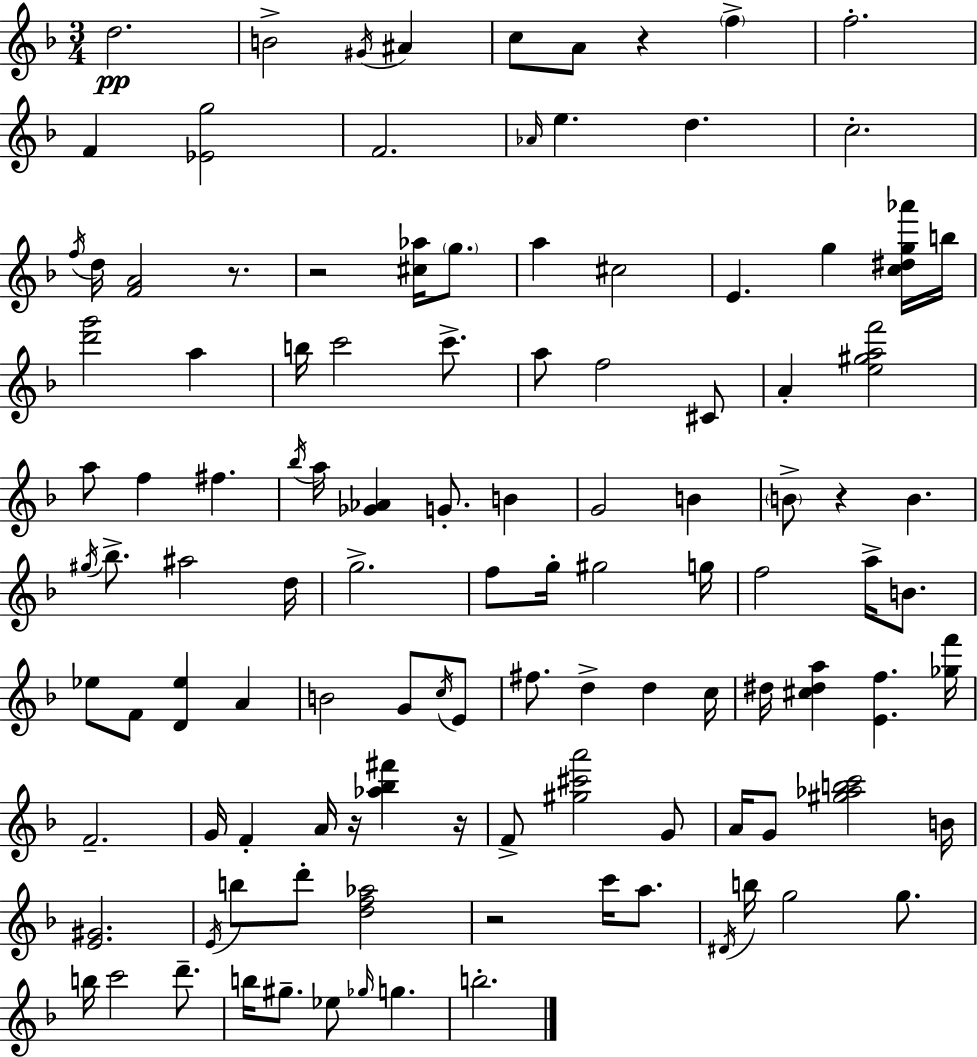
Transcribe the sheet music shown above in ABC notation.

X:1
T:
M:3/4
L:1/8
K:F
!pp!d6 | !accent!=B4 {/^G/2} ^A2 | c A z2 !accent!f2 | .f6 |
F2 [_Eg]4 | F6 | {_A/2} e3 d3 | .c6 |
{/f/2} d/2 [FA]4 z3/2 | z4 [^c_a]/2 g3/2 | a2 ^c4 | E3 g2 [c^dg_a']/2 =b/2 |
[d'g']4 a2 | =b/2 c'4 !accent!c'3/2 | a f4 ^C | .A2 [e^gaf']4 |
a f2 ^f3 | {/b/2} a/2 [_G_A]2 .=G3/2 =B2 | G4 =B2 | !accent!=B z2 =B3 |
{/^g/2} !accent!b3/2 ^a4 d/2 | !accent!g6 | f .g/2 ^g4 =g/2 | f4 !accent!a/2 =B3/2 |
_e F [D_e]2 A2 | =B4 G {/c/2} E | ^f3/2 !accent!d2 d2 c/2 | ^d/2 [^c^da]2 [Ef]3 [_gf']/2 |
!tenuto!F6 | G/2 .F2 A/2 z/2 [_ab^f']2 z/2 | !accent!F [^g^c'a']4 =G | A/2 G [^g_a=bc']4 =B/2 |
[E^G]6 | {/E/2} =b .d' [df_a]4 | z4 c'/2 a3/2 | {/^D/2} =b/2 g4 g3/2 |
=b/2 c'4 !tenuto!d'3/2 | =b/2 !tenuto!^g3/2 _e {_g/2} =g3 | .=b6 |]